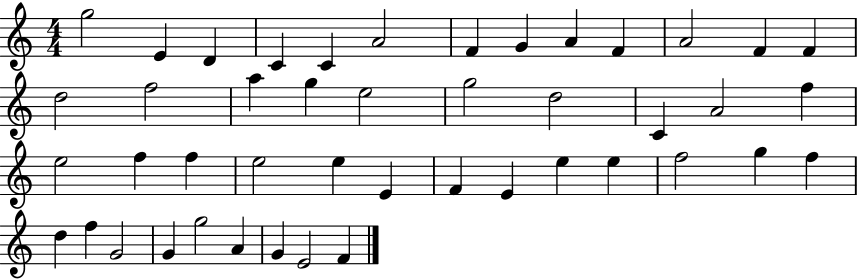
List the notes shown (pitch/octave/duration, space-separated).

G5/h E4/q D4/q C4/q C4/q A4/h F4/q G4/q A4/q F4/q A4/h F4/q F4/q D5/h F5/h A5/q G5/q E5/h G5/h D5/h C4/q A4/h F5/q E5/h F5/q F5/q E5/h E5/q E4/q F4/q E4/q E5/q E5/q F5/h G5/q F5/q D5/q F5/q G4/h G4/q G5/h A4/q G4/q E4/h F4/q